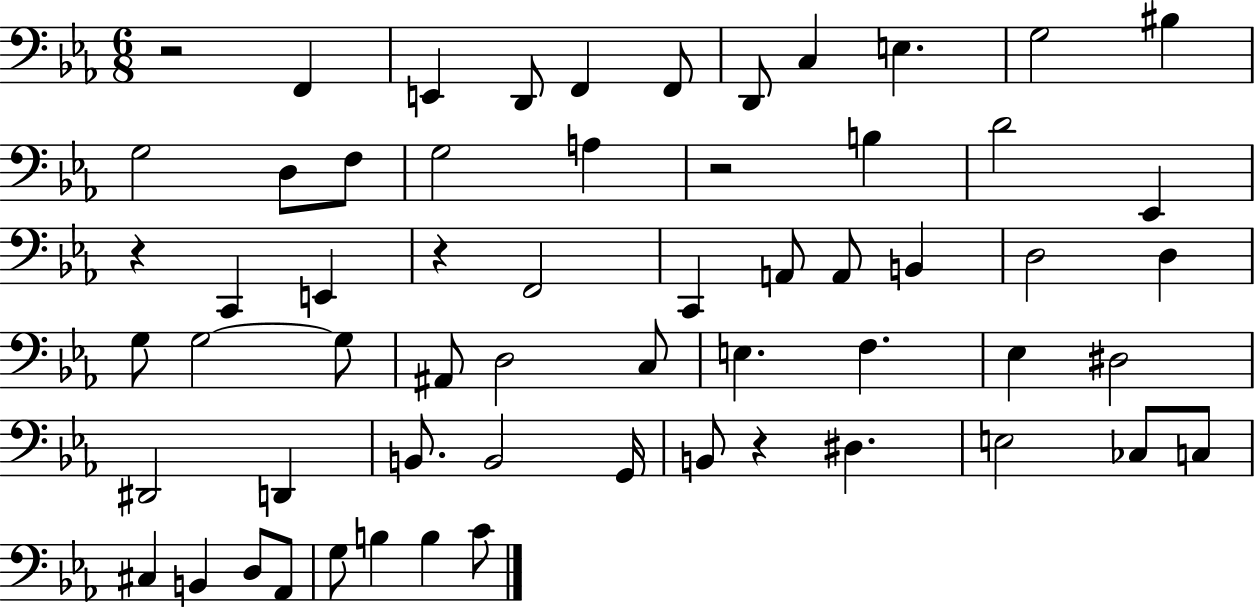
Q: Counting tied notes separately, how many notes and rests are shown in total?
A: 60